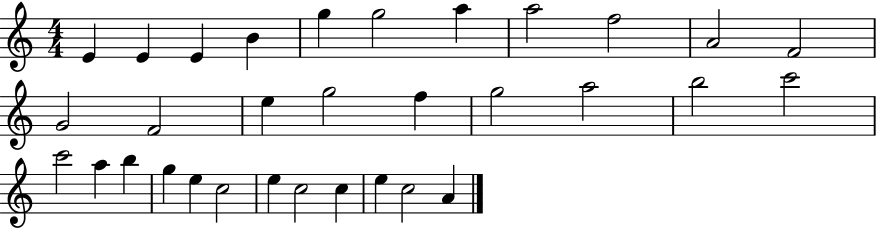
{
  \clef treble
  \numericTimeSignature
  \time 4/4
  \key c \major
  e'4 e'4 e'4 b'4 | g''4 g''2 a''4 | a''2 f''2 | a'2 f'2 | \break g'2 f'2 | e''4 g''2 f''4 | g''2 a''2 | b''2 c'''2 | \break c'''2 a''4 b''4 | g''4 e''4 c''2 | e''4 c''2 c''4 | e''4 c''2 a'4 | \break \bar "|."
}